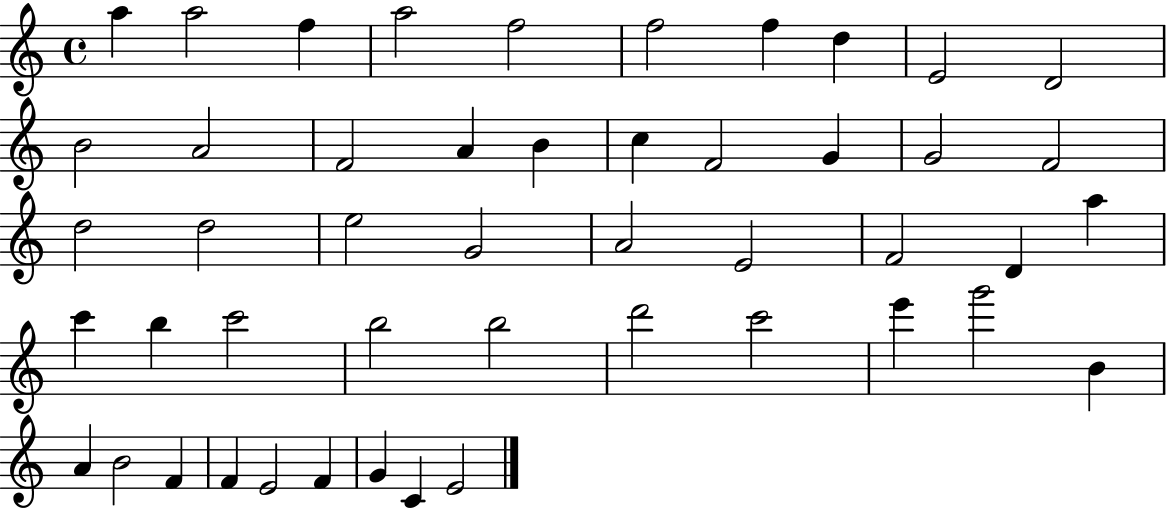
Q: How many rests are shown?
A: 0